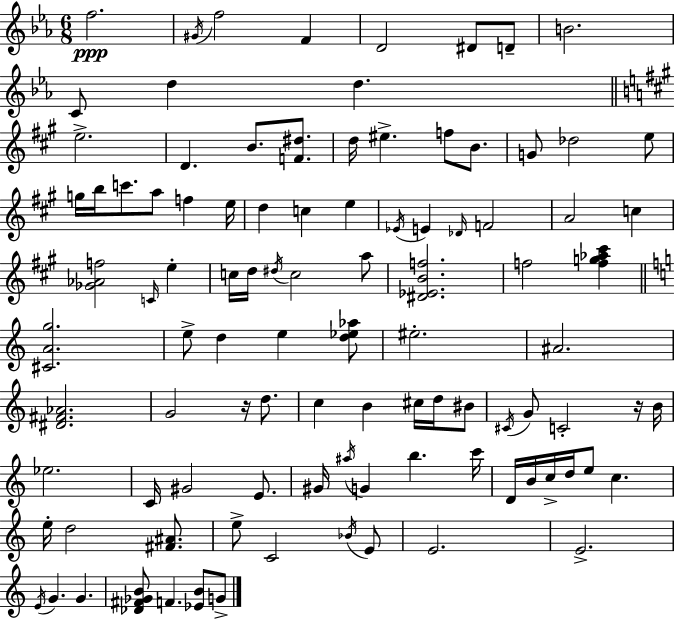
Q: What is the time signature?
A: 6/8